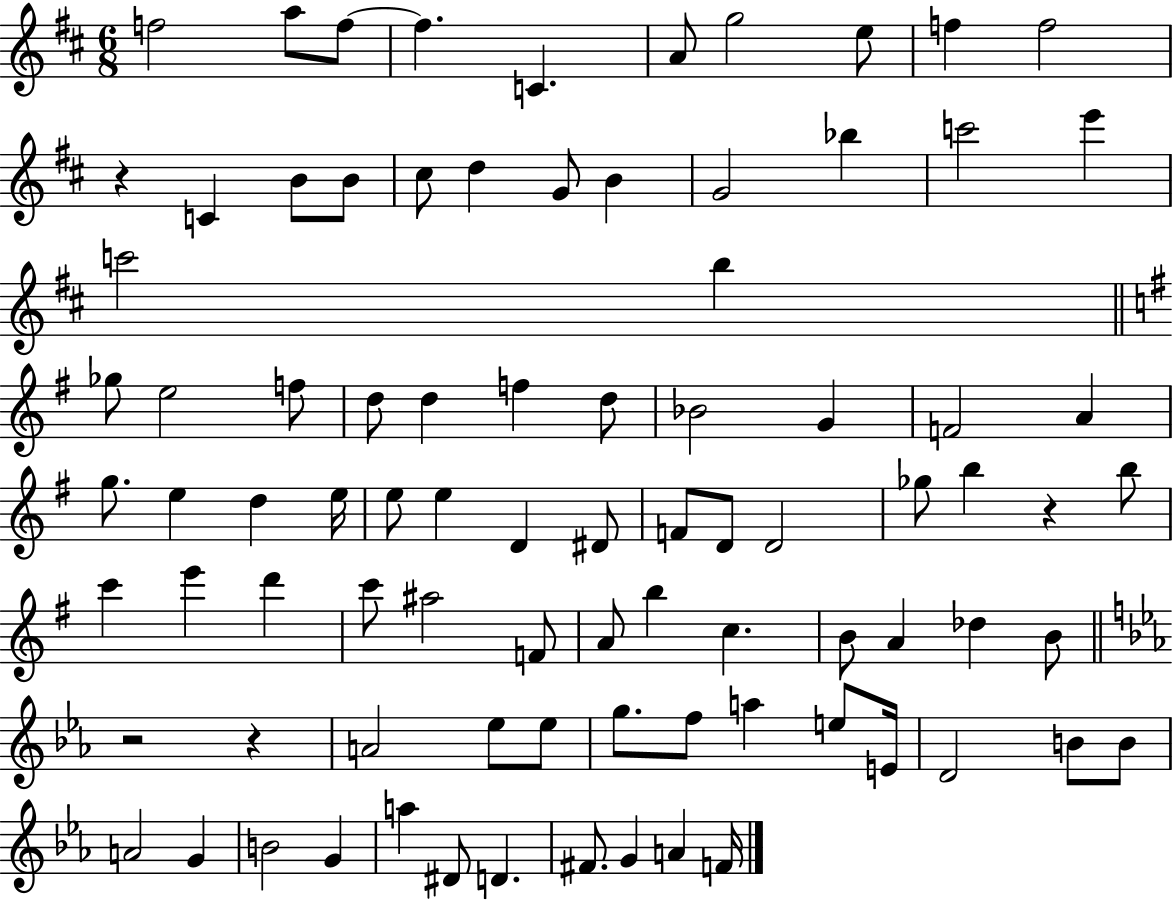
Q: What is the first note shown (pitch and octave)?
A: F5